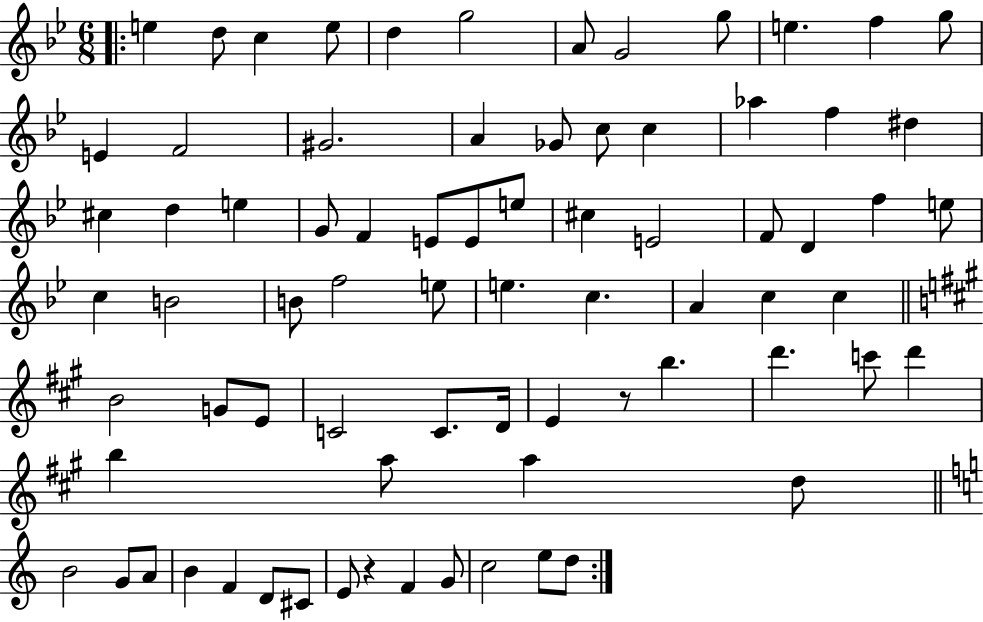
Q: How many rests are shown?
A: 2